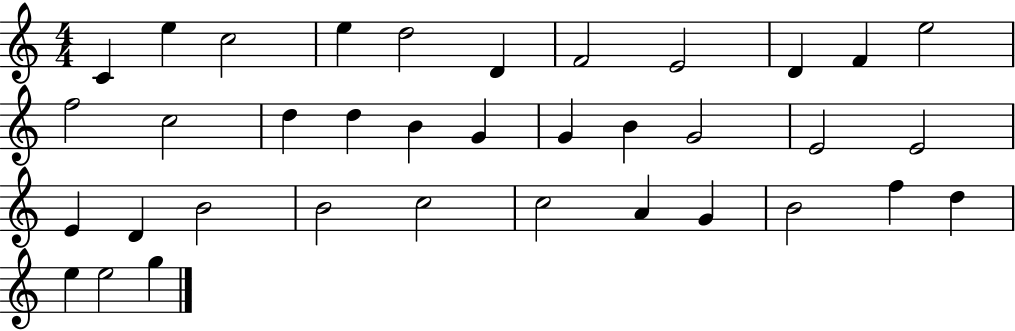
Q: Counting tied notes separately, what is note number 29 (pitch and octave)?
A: A4